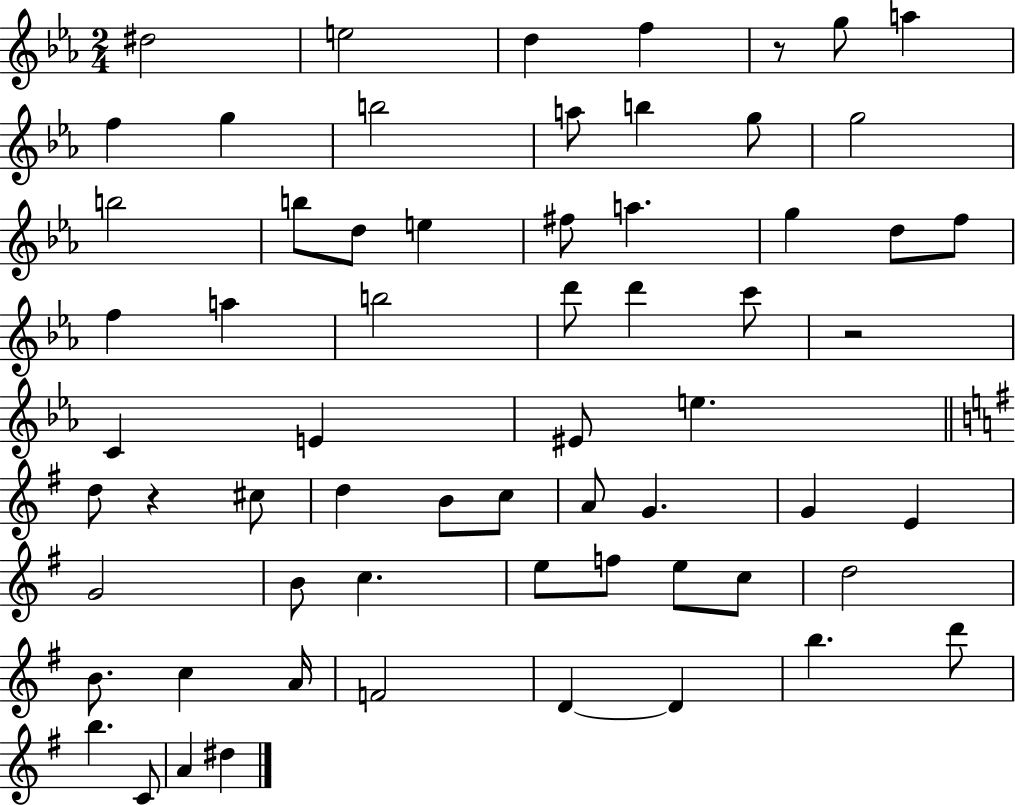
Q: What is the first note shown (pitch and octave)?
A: D#5